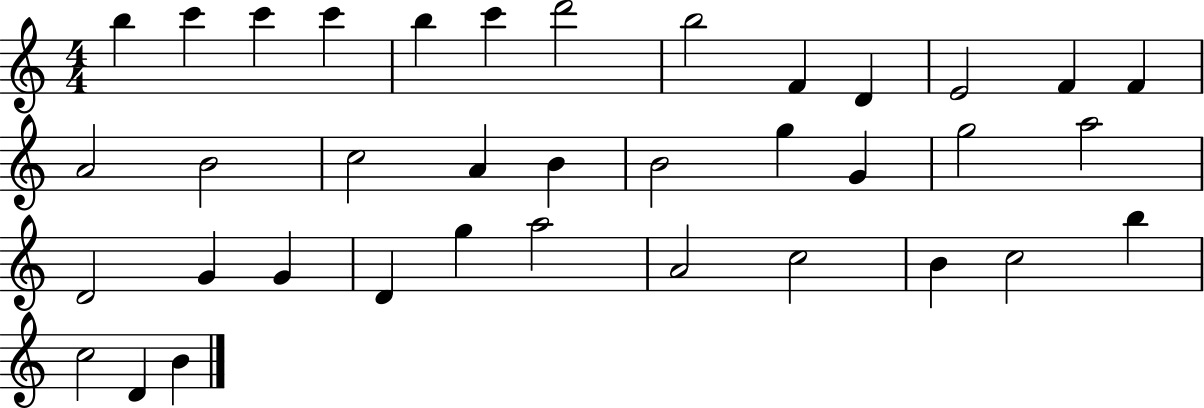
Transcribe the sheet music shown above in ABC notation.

X:1
T:
M:4/4
L:1/8
K:C
b2 c'2 c'2 c'2 | b2 c'2 d'4 | b4 F2 D2 | E4 F2 F2 |
A4 B4 | c4 A2 B2 | B4 g2 G2 | g4 a4 |
D4 G2 G2 | D2 g2 a4 | A4 c4 | B2 c4 b2 |
c4 D2 B2 |]